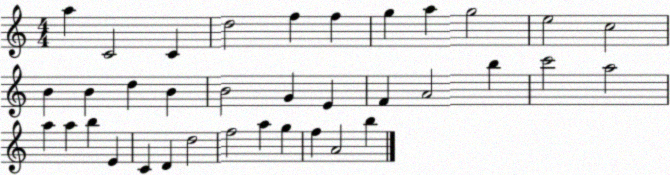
X:1
T:
M:4/4
L:1/8
K:C
a2 C4 C2 | d4 f2 f2 | g2 a2 g4 | e4 c4 |
B2 B2 d2 B2 | B4 G2 E2 | F2 A4 b2 | c'4 a4 |
a2 a2 b2 E2 | C2 D2 d4 | f4 a2 g2 | f2 A4 b2 |]